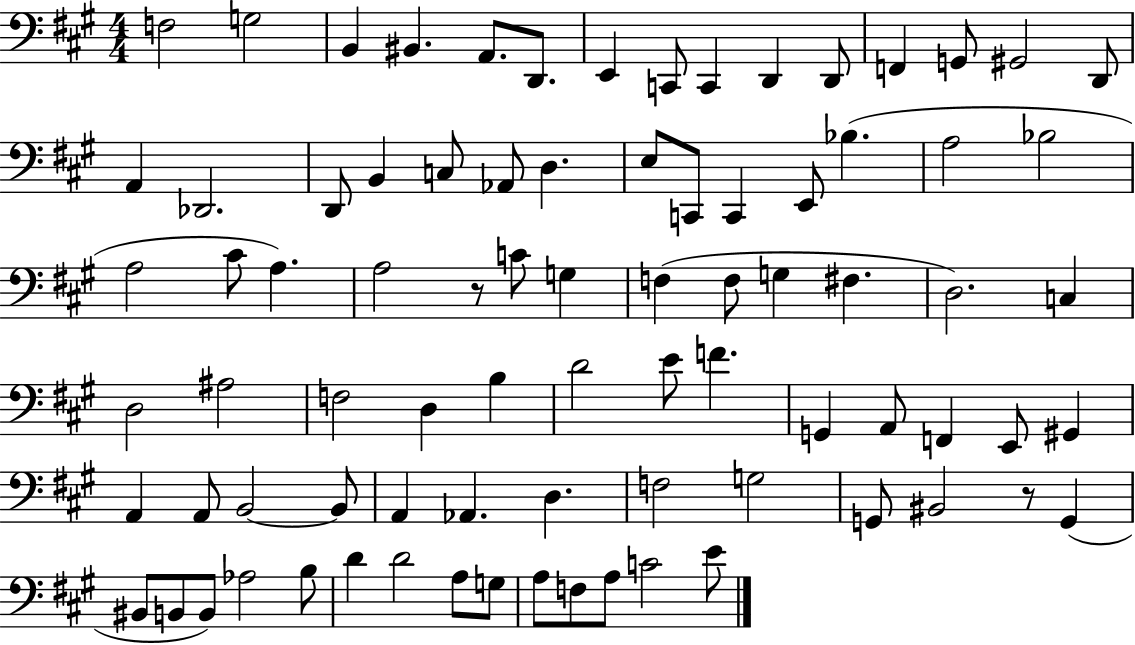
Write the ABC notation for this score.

X:1
T:
M:4/4
L:1/8
K:A clef=bass
=F,4 =G,4 | B,,2 ^B,,3 A,,3/2 D,,3/2 | E,,2 =C,, =C,,2 D,,2 D,, | =F,,2 =G,, ^G,,4 D,, |
A,,2 _D,,6 | D,, B,,2 =C, _A,, D,3 | E, =C,, =C,,2 E,, (_B,3 | A,4 _B,4 |
A,4 C A,3) | A,4 z =C =G,2 | (=F,2 =F, =G,2 ^F,3 | D,6) =C,2 |
D,4 ^A,4 | =F,4 D,2 B,2 | D4 E =F3 | =G,,2 A,, =F,,2 E,, ^G,,2 |
A,,2 A,, B,,4- B,, | A,,2 _A,,3 D,3 | =F,4 =G,4 | =G,, ^B,,4 z (=G,,2 |
^B,, =B,, =B,,) _A,4 =B, | D2 D4 A, =G, | A, =F, A, =C4 E |]